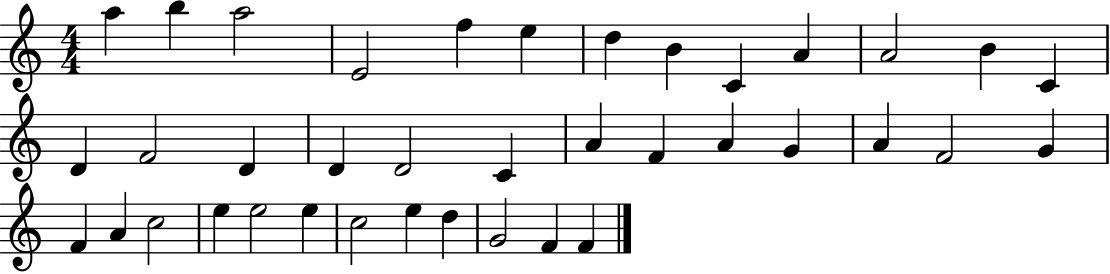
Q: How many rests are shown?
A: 0